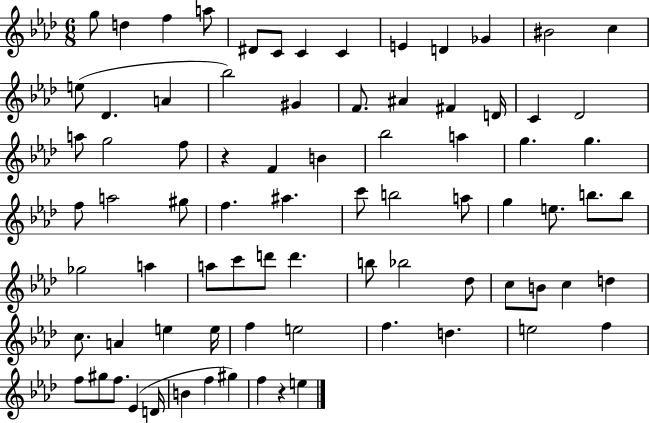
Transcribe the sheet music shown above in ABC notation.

X:1
T:
M:6/8
L:1/8
K:Ab
g =d2 f2 =a | ^D C C2 C2 | =E2 =D2 _G2 | ^B4 c2 |
(=e D3 =A2 | b4) ^G2 | F3/2 ^A2 ^F2 =D/2 | C2 D4 |
=a g4 f | z2 F2 =B2 | b4 =a2 | g3 g3 |
f =a4 ^g | f3 ^a3 | c' =b4 =a | g2 =e3/2 =b3/2 =b |
_g4 =a2 | =a c' =d' =d'3 | =b _b4 d | c =B c2 =d2 |
c3/2 =A2 =e2 =e/2 | f2 =e4 | f3 =d3 | =e4 f2 |
f ^g f3/2 (E2 =D/2 | =B2 f2 ^g2) | f2 z2 =e2 |]